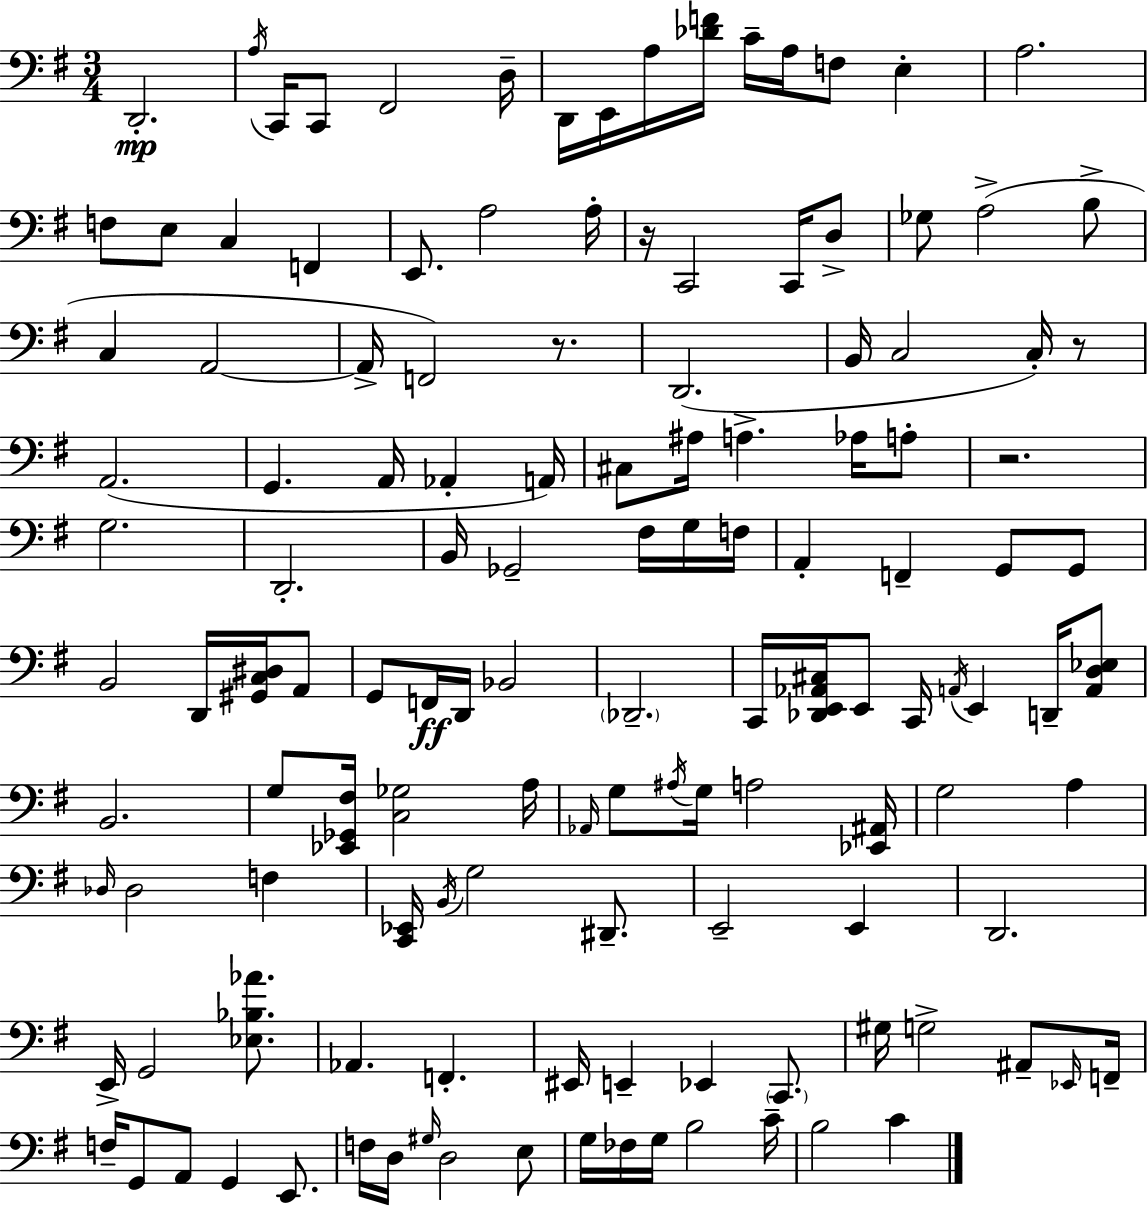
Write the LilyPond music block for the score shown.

{
  \clef bass
  \numericTimeSignature
  \time 3/4
  \key g \major
  d,2.-.\mp | \acciaccatura { a16 } c,16 c,8 fis,2 d16-- | d,16 e,16 a16 <des' f'>16 c'16-- a16 f8 e4-. | a2. | \break f8 e8 c4 f,4 | e,8. a2 a16-. | r16 c,2 c,16 d8-> | ges8 a2->( b8-> | \break c4 a,2~ | a,16-> f,2) r8. | d,2.( | b,16 c2 c16-.) r8 | \break a,2.( | g,4. a,16 aes,4-. a,16) | cis8 ais16 a4.-> aes16 a8-. | r2. | \break g2. | d,2.-. | b,16 ges,2-- fis16 g16 f16 | a,4-. f,4-- g,8 g,8 | \break b,2 d,16 <gis, c dis>16 a,8 | g,8 f,16\ff d,16 bes,2 | \parenthesize des,2.-- | c,16 <des, e, aes, cis>16 e,8 c,16 \acciaccatura { a,16 } e,4 d,16-- <a, d ees>8 | \break b,2. | g8 <ees, ges, fis>16 <c ges>2 a16 | \grace { aes,16 } g8 \acciaccatura { ais16 } g16 a2 <ees, ais,>16 | g2 a4 | \break \grace { des16 } des2 f4 | <c, ees,>16 \acciaccatura { b,16 } g2 dis,8.-- | e,2-- e,4 | d,2. | \break e,16-> g,2 <ees bes aes'>8. | aes,4. f,4.-. | eis,16 e,4-- ees,4 \parenthesize c,8. | gis16 g2-> ais,8-- \grace { ees,16 } f,16-- | \break f16-- g,8 a,8 g,4 e,8. | f16 d16 \grace { gis16 } d2 e8 | g16 fes16 g16 b2 c'16-- | b2 c'4 | \break \bar "|."
}